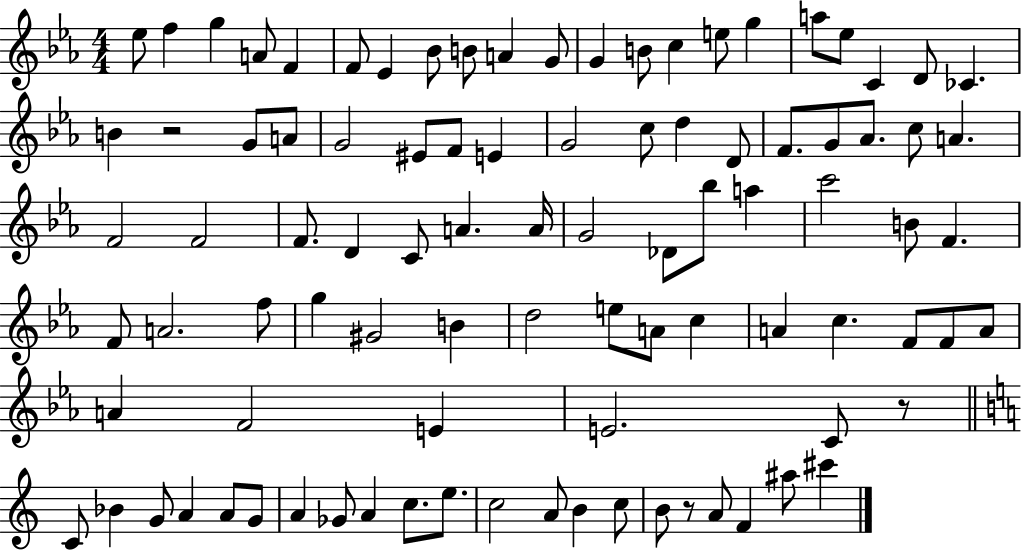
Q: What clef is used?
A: treble